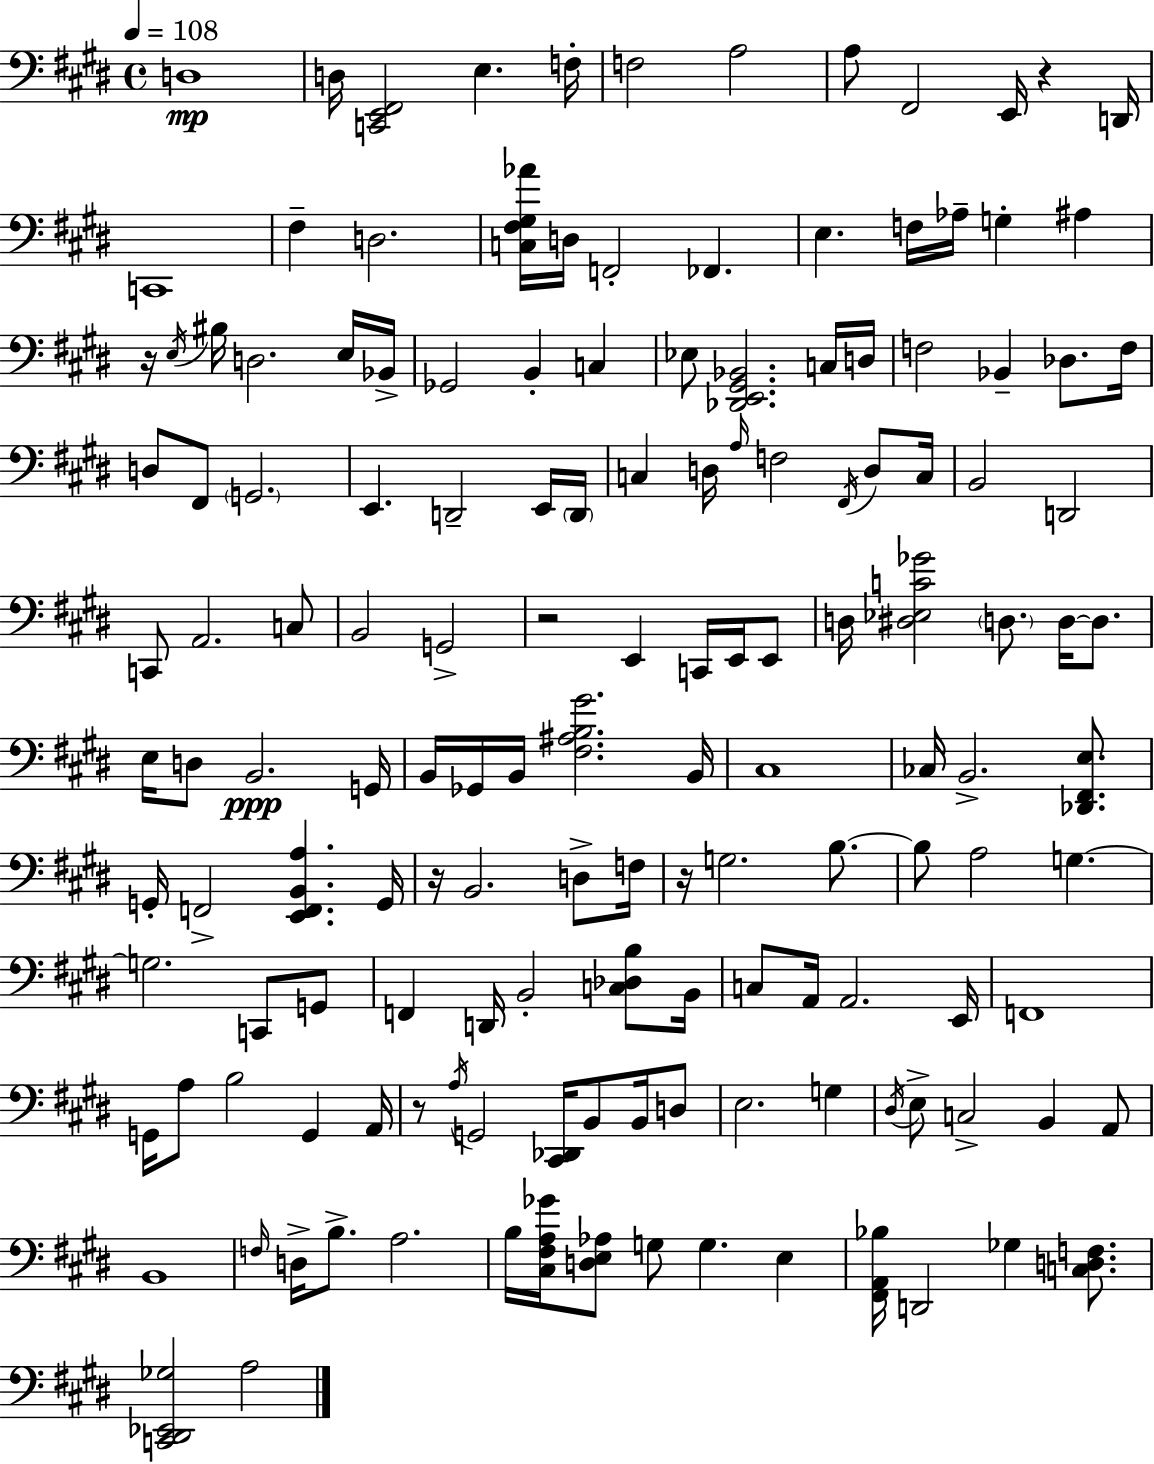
{
  \clef bass
  \time 4/4
  \defaultTimeSignature
  \key e \major
  \tempo 4 = 108
  d1\mp | d16 <c, e, fis,>2 e4. f16-. | f2 a2 | a8 fis,2 e,16 r4 d,16 | \break c,1 | fis4-- d2. | <c fis gis aes'>16 d16 f,2-. fes,4. | e4. f16 aes16-- g4-. ais4 | \break r16 \acciaccatura { e16 } bis16 d2. e16 bes,16-> | ges,2 b,4-. c4 | ees8 <des, e, gis, bes,>2. c16 d16 | f2 bes,4-- des8. f16 | \break d8 fis,8 \parenthesize g,2. | e,4. d,2-- e,16 \parenthesize d,16 | c4 d16 \grace { a16 } f2 \acciaccatura { fis,16 } d8 c16 | b,2 d,2 | \break c,8 a,2. c8 | b,2 g,2-> | r2 e,4 c,16 e,16 e,8 | d16 <dis ees c' ges'>2 \parenthesize d8. d16~ d8. | \break e16 d8 b,2.\ppp g,16 | b,16 ges,16 b,16 <fis ais b gis'>2. b,16 | cis1 | ces16 b,2.-> <des, fis, e>8. | \break g,16-. f,2-> <e, f, b, a>4. g,16 | r16 b,2. d8-> f16 | r16 g2. b8.~ | b8 a2 g4.~ | \break g2. c,8 g,8 | f,4 d,16 b,2-. <c des b>8 b,16 | c8 a,16 a,2. e,16 | f,1 | \break g,16 a8 b2 g,4 a,16 | r8 \acciaccatura { a16 } g,2 <cis, des,>16 b,8 b,16 d8 | e2. g4 | \acciaccatura { dis16 } e8-> c2-> b,4 a,8 | \break b,1 | \grace { f16 } d16-> b8.-> a2. | b16 <cis fis a ges'>16 <d e aes>8 g8 g4. e4 | <fis, a, bes>16 d,2 ges4 <c d f>8. | \break <c, dis, ees, ges>2 a2 | \bar "|."
}